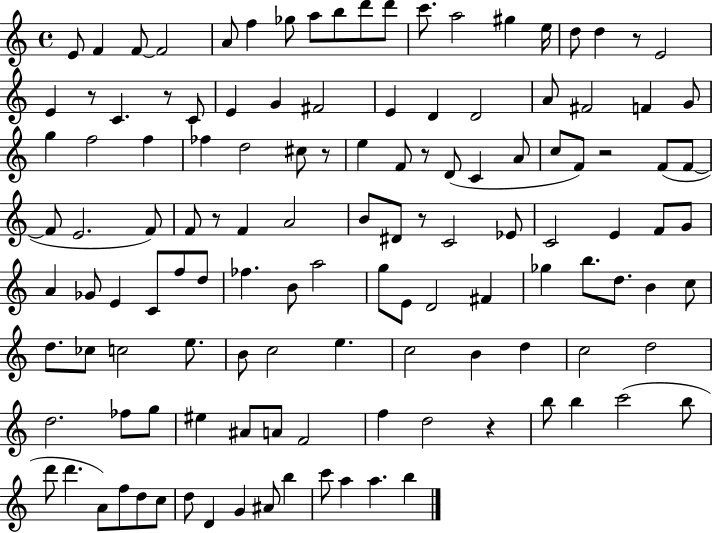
E4/e F4/q F4/e F4/h A4/e F5/q Gb5/e A5/e B5/e D6/e D6/e C6/e. A5/h G#5/q E5/s D5/e D5/q R/e E4/h E4/q R/e C4/q. R/e C4/e E4/q G4/q F#4/h E4/q D4/q D4/h A4/e F#4/h F4/q G4/e G5/q F5/h F5/q Fb5/q D5/h C#5/e R/e E5/q F4/e R/e D4/e C4/q A4/e C5/e F4/e R/h F4/e F4/e F4/e E4/h. F4/e F4/e R/e F4/q A4/h B4/e D#4/e R/e C4/h Eb4/e C4/h E4/q F4/e G4/e A4/q Gb4/e E4/q C4/e F5/e D5/e Fb5/q. B4/e A5/h G5/e E4/e D4/h F#4/q Gb5/q B5/e. D5/e. B4/q C5/e D5/e. Cb5/e C5/h E5/e. B4/e C5/h E5/q. C5/h B4/q D5/q C5/h D5/h D5/h. Fb5/e G5/e E#5/q A#4/e A4/e F4/h F5/q D5/h R/q B5/e B5/q C6/h B5/e D6/e D6/q. A4/e F5/e D5/e C5/e D5/e D4/q G4/q A#4/e B5/q C6/e A5/q A5/q. B5/q